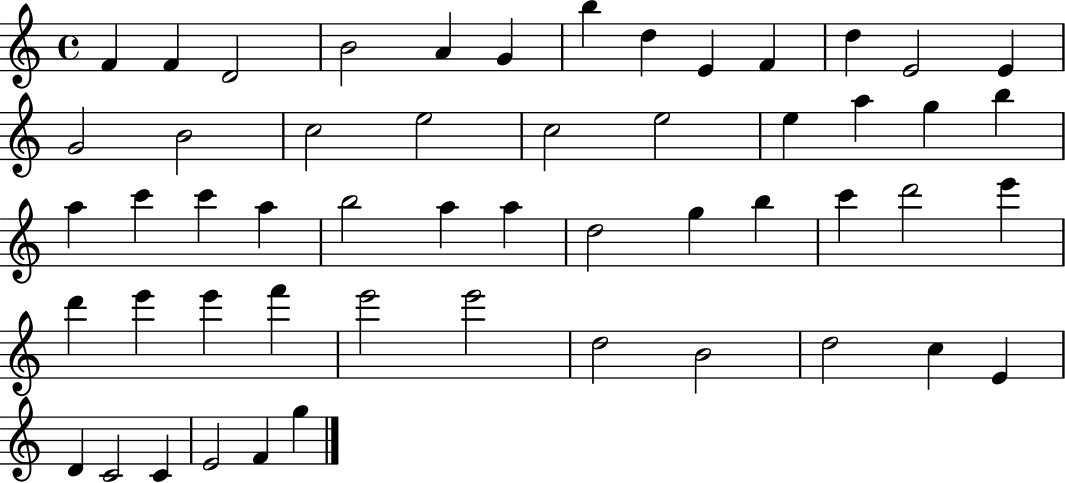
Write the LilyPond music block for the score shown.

{
  \clef treble
  \time 4/4
  \defaultTimeSignature
  \key c \major
  f'4 f'4 d'2 | b'2 a'4 g'4 | b''4 d''4 e'4 f'4 | d''4 e'2 e'4 | \break g'2 b'2 | c''2 e''2 | c''2 e''2 | e''4 a''4 g''4 b''4 | \break a''4 c'''4 c'''4 a''4 | b''2 a''4 a''4 | d''2 g''4 b''4 | c'''4 d'''2 e'''4 | \break d'''4 e'''4 e'''4 f'''4 | e'''2 e'''2 | d''2 b'2 | d''2 c''4 e'4 | \break d'4 c'2 c'4 | e'2 f'4 g''4 | \bar "|."
}